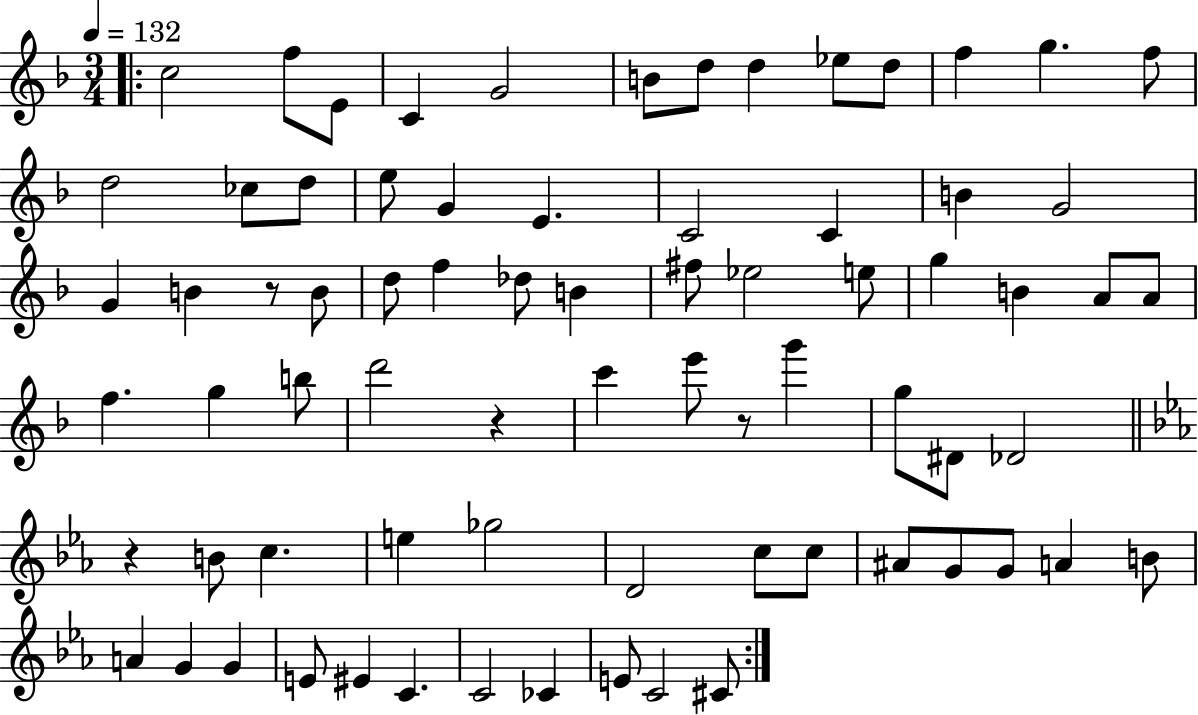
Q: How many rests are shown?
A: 4